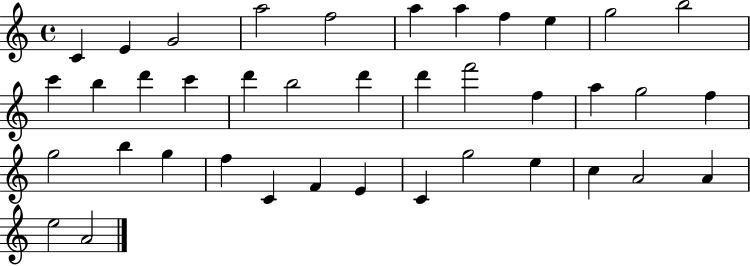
X:1
T:
M:C
L:1/8
K:C
C2 E2 G4 | a4 f4 | a2 a2 f2 e2 | g4 b4 |
c'2 b2 d'2 c'2 | d'2 b4 d'2 | d'2 f'4 f2 | a2 g4 f2 |
g4 b2 g2 | f2 C2 F2 E2 | C2 g4 e2 | c2 A4 A2 |
e4 A4 |]